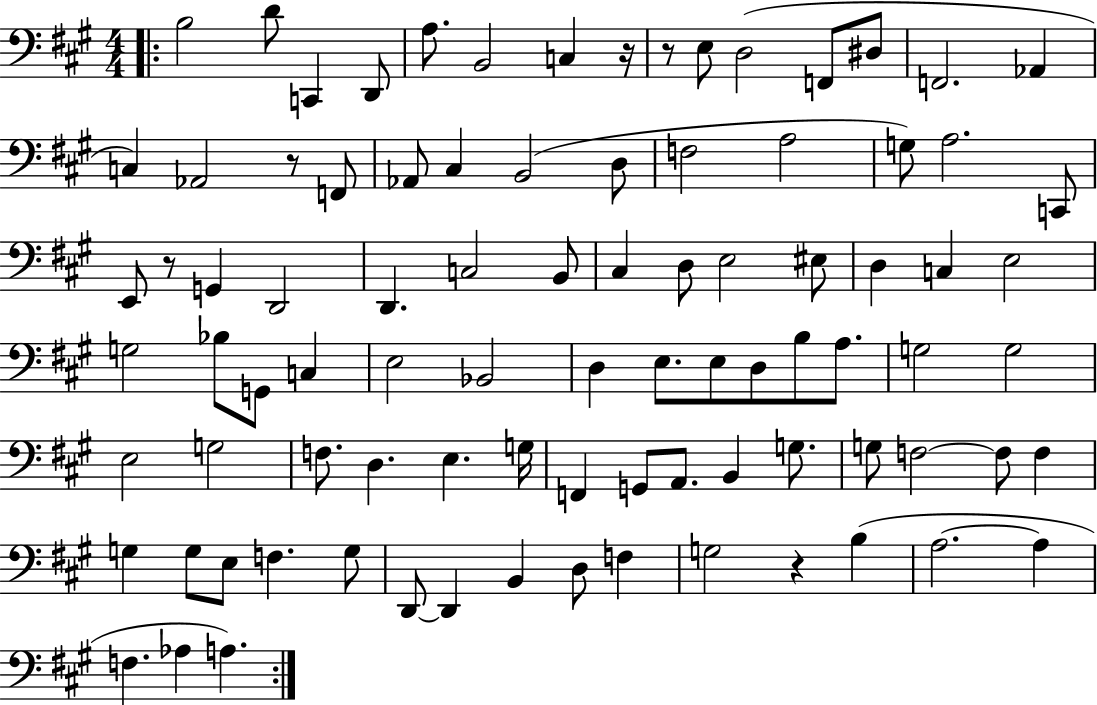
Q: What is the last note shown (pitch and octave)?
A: A3